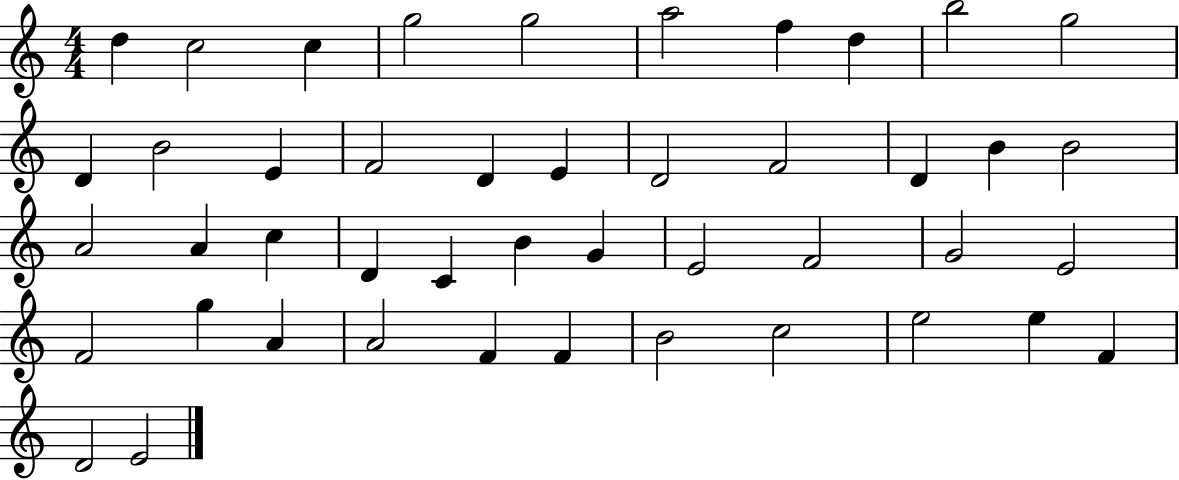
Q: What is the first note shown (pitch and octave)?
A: D5